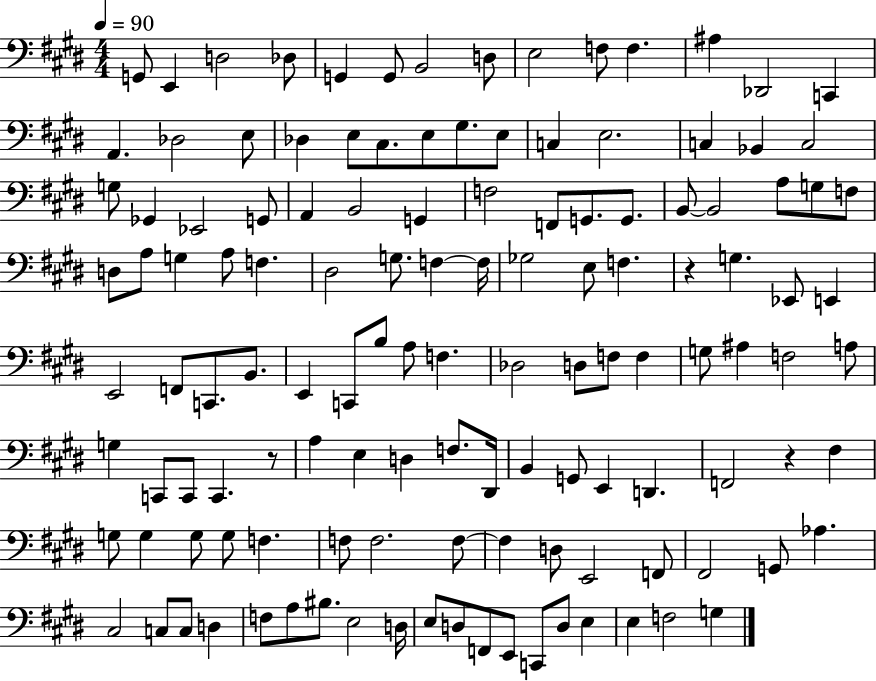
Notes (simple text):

G2/e E2/q D3/h Db3/e G2/q G2/e B2/h D3/e E3/h F3/e F3/q. A#3/q Db2/h C2/q A2/q. Db3/h E3/e Db3/q E3/e C#3/e. E3/e G#3/e. E3/e C3/q E3/h. C3/q Bb2/q C3/h G3/e Gb2/q Eb2/h G2/e A2/q B2/h G2/q F3/h F2/e G2/e. G2/e. B2/e B2/h A3/e G3/e F3/e D3/e A3/e G3/q A3/e F3/q. D#3/h G3/e. F3/q F3/s Gb3/h E3/e F3/q. R/q G3/q. Eb2/e E2/q E2/h F2/e C2/e. B2/e. E2/q C2/e B3/e A3/e F3/q. Db3/h D3/e F3/e F3/q G3/e A#3/q F3/h A3/e G3/q C2/e C2/e C2/q. R/e A3/q E3/q D3/q F3/e. D#2/s B2/q G2/e E2/q D2/q. F2/h R/q F#3/q G3/e G3/q G3/e G3/e F3/q. F3/e F3/h. F3/e F3/q D3/e E2/h F2/e F#2/h G2/e Ab3/q. C#3/h C3/e C3/e D3/q F3/e A3/e B#3/e. E3/h D3/s E3/e D3/e F2/e E2/e C2/e D3/e E3/q E3/q F3/h G3/q